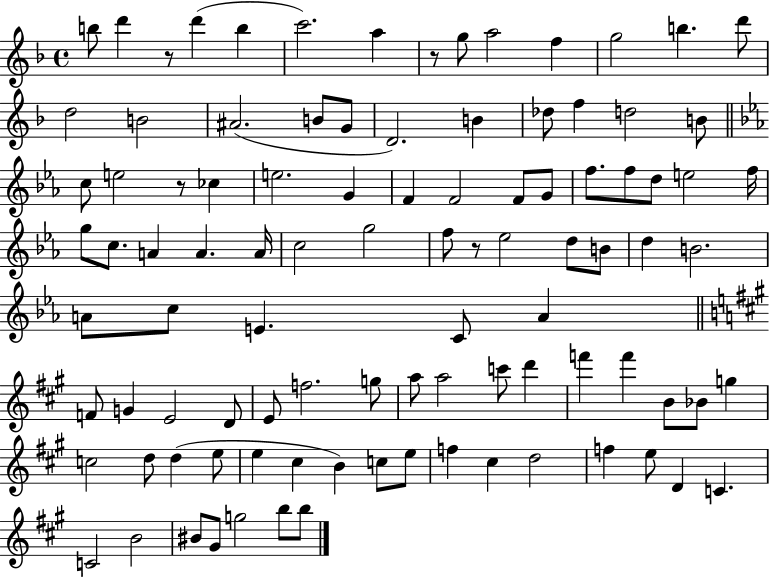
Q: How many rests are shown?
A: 4